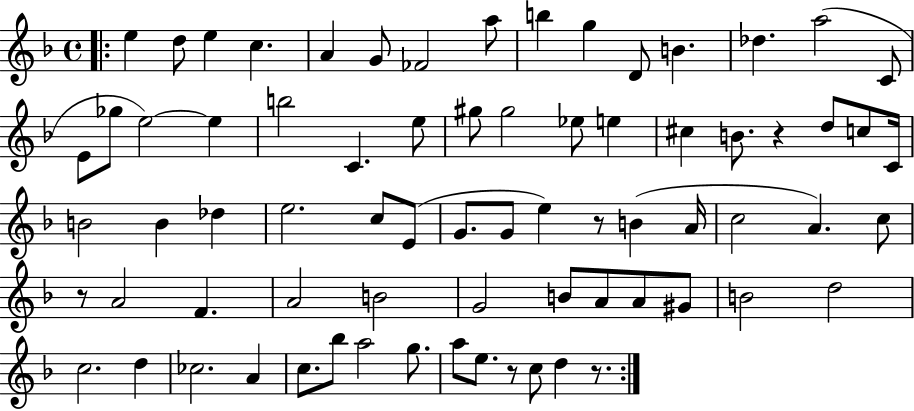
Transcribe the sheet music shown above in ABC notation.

X:1
T:
M:C
L:1/8
K:F
|: e2 d e2 c3 | A2 G _F4 a | =b2 g2 D =B3 | _d3 (a4 C |
E _g e4-) e2 | =b4 C3 e | ^g ^g4 _e =e2 | ^c2 =B3/2 z2 d =c =C/2 |
=B4 =B2 _d2 | e6 c (E | G3/2 G e2) z (=B2 A/2 | c4 A3) c |
z A4 F3 | A4 =B4 | G4 =B A A ^G | =B4 d4 |
c6 d2 | _c6 A2 | c3/2 b a4 g3/2 | a e3/2 z c d2 z3/2 :|